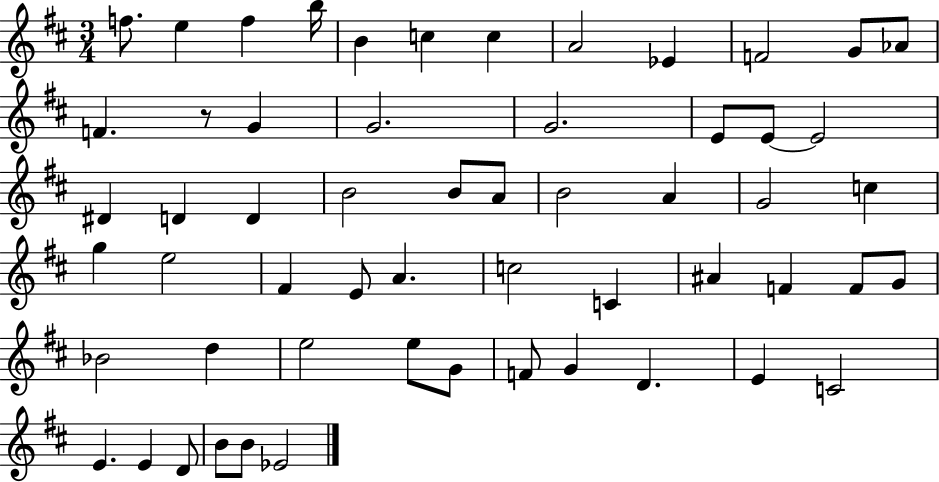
{
  \clef treble
  \numericTimeSignature
  \time 3/4
  \key d \major
  f''8. e''4 f''4 b''16 | b'4 c''4 c''4 | a'2 ees'4 | f'2 g'8 aes'8 | \break f'4. r8 g'4 | g'2. | g'2. | e'8 e'8~ e'2 | \break dis'4 d'4 d'4 | b'2 b'8 a'8 | b'2 a'4 | g'2 c''4 | \break g''4 e''2 | fis'4 e'8 a'4. | c''2 c'4 | ais'4 f'4 f'8 g'8 | \break bes'2 d''4 | e''2 e''8 g'8 | f'8 g'4 d'4. | e'4 c'2 | \break e'4. e'4 d'8 | b'8 b'8 ees'2 | \bar "|."
}